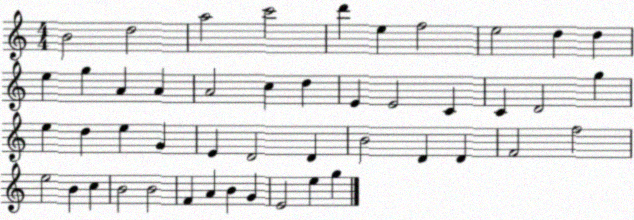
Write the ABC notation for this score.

X:1
T:
M:4/4
L:1/8
K:C
B4 d4 | a4 c'4 | d'2 e2 f4 | e4 d2 d2 |
e2 g2 A2 A2 | A4 c2 d2 | E2 E4 C2 | C2 D4 g2 |
e2 d2 e2 G2 | E2 D4 D2 | B4 D2 D2 | F4 f4 |
e4 B2 c2 | B4 B4 | F2 A2 B2 G2 | E4 e2 g2 |]